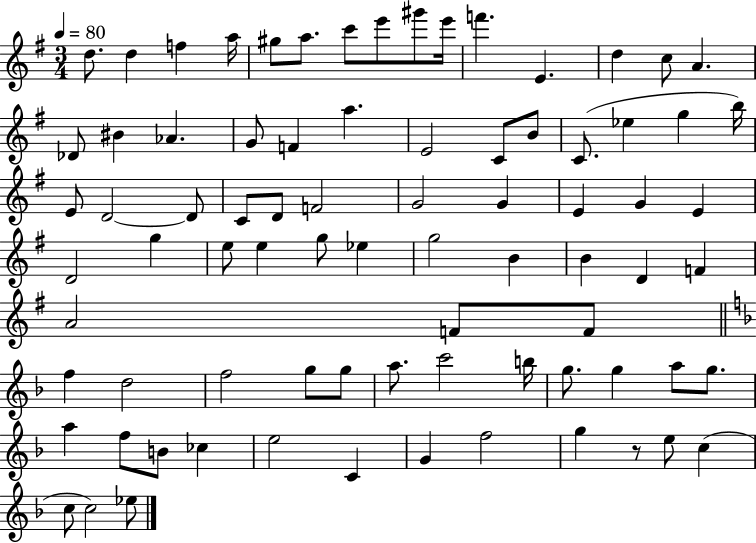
{
  \clef treble
  \numericTimeSignature
  \time 3/4
  \key g \major
  \tempo 4 = 80
  d''8. d''4 f''4 a''16 | gis''8 a''8. c'''8 e'''8 gis'''8 e'''16 | f'''4. e'4. | d''4 c''8 a'4. | \break des'8 bis'4 aes'4. | g'8 f'4 a''4. | e'2 c'8 b'8 | c'8.( ees''4 g''4 b''16) | \break e'8 d'2~ d'8 | c'8 d'8 f'2 | g'2 g'4 | e'4 g'4 e'4 | \break d'2 g''4 | e''8 e''4 g''8 ees''4 | g''2 b'4 | b'4 d'4 f'4 | \break a'2 f'8 f'8 | \bar "||" \break \key f \major f''4 d''2 | f''2 g''8 g''8 | a''8. c'''2 b''16 | g''8. g''4 a''8 g''8. | \break a''4 f''8 b'8 ces''4 | e''2 c'4 | g'4 f''2 | g''4 r8 e''8 c''4( | \break c''8 c''2) ees''8 | \bar "|."
}